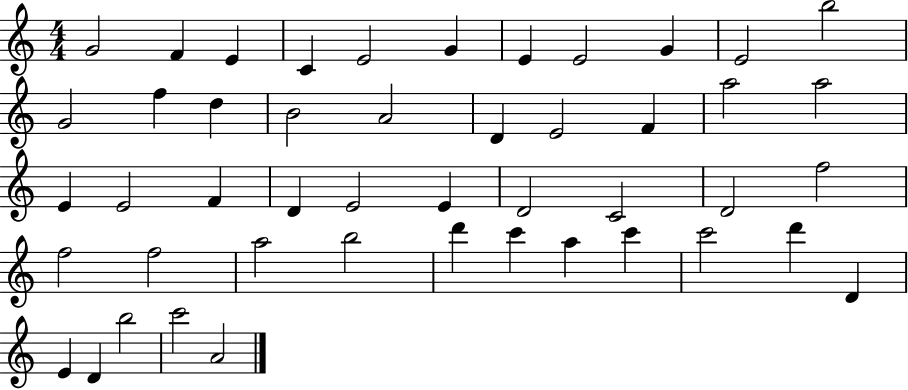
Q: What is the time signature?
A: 4/4